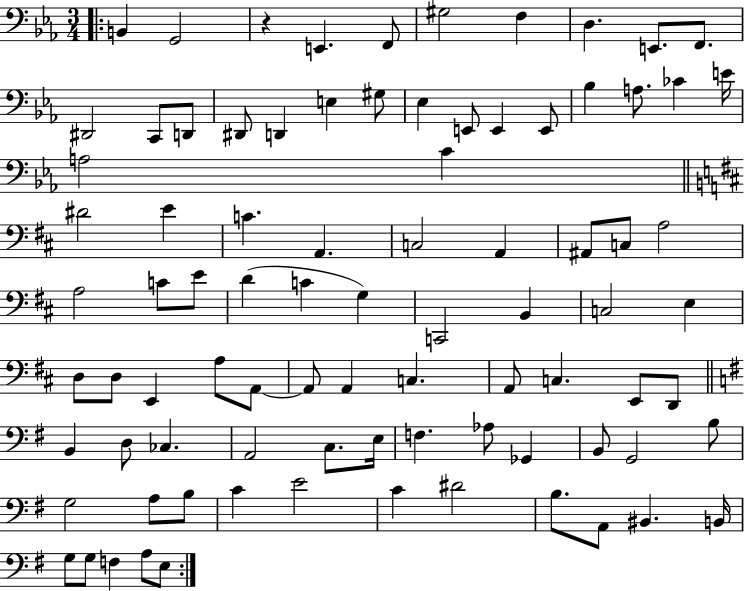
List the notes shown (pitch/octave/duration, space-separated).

B2/q G2/h R/q E2/q. F2/e G#3/h F3/q D3/q. E2/e. F2/e. D#2/h C2/e D2/e D#2/e D2/q E3/q G#3/e Eb3/q E2/e E2/q E2/e Bb3/q A3/e. Cb4/q E4/s A3/h C4/q D#4/h E4/q C4/q. A2/q. C3/h A2/q A#2/e C3/e A3/h A3/h C4/e E4/e D4/q C4/q G3/q C2/h B2/q C3/h E3/q D3/e D3/e E2/q A3/e A2/e A2/e A2/q C3/q. A2/e C3/q. E2/e D2/e B2/q D3/e Cb3/q. A2/h C3/e. E3/s F3/q. Ab3/e Gb2/q B2/e G2/h B3/e G3/h A3/e B3/e C4/q E4/h C4/q D#4/h B3/e. A2/e B#2/q. B2/s G3/e G3/e F3/q A3/e E3/e